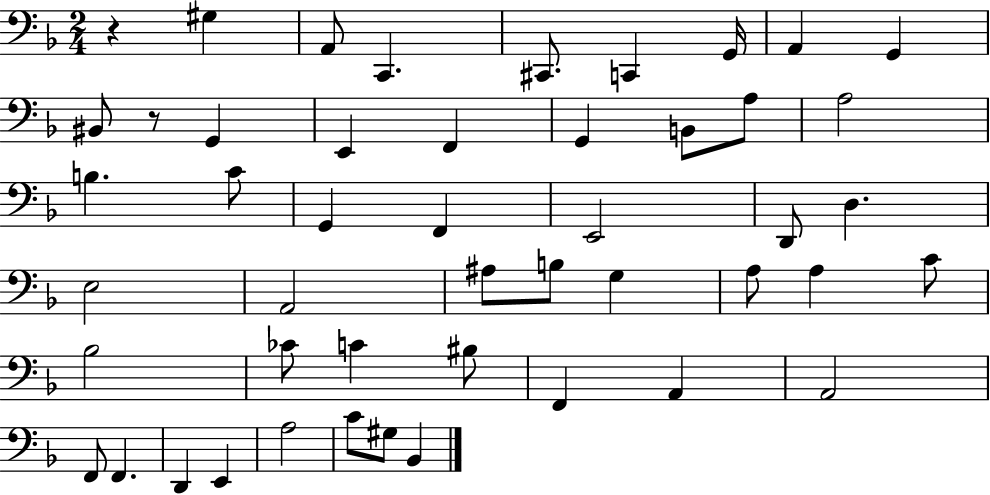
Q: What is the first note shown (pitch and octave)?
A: G#3